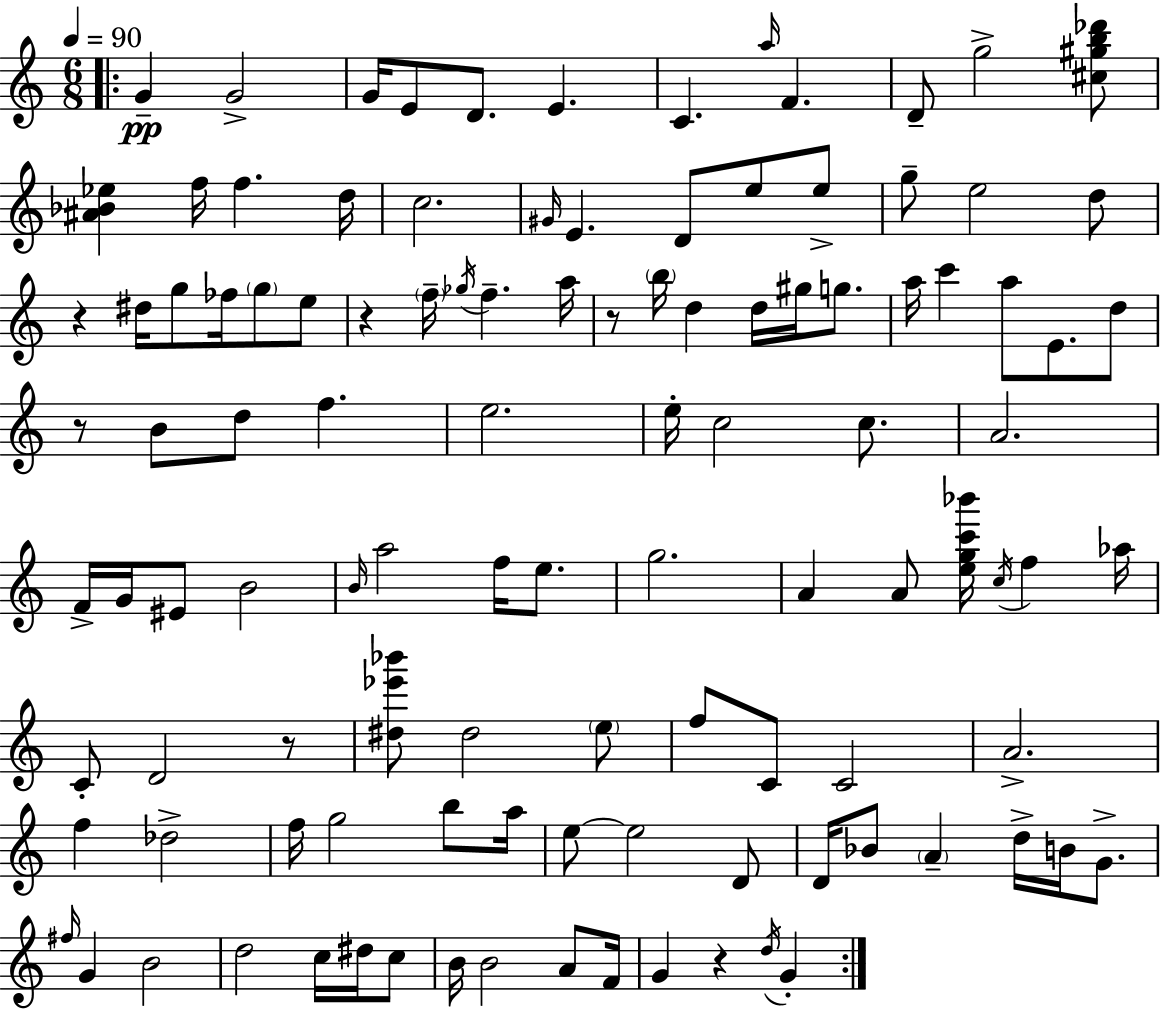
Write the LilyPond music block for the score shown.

{
  \clef treble
  \numericTimeSignature
  \time 6/8
  \key a \minor
  \tempo 4 = 90
  \repeat volta 2 { \bar ".|:" g'4--\pp g'2-> | g'16 e'8 d'8. e'4. | c'4. \grace { a''16 } f'4. | d'8-- g''2-> <cis'' gis'' b'' des'''>8 | \break <ais' bes' ees''>4 f''16 f''4. d''16 | c''2. | \grace { gis'16 } e'4. d'8 e''8 e''8-> | g''8-- e''2 d''8 | \break r4 dis''16 g''8 fes''16 \parenthesize g''8 e''8 | r4 \parenthesize f''16-- \acciaccatura { ges''16 } f''4.-- a''16 | r8 \parenthesize b''16 d''4 d''16 gis''16 g''8. | a''16 c'''4 a''8 e'8. d''8 | \break r8 b'8 d''8 f''4. | e''2. | e''16-. c''2 c''8. | a'2. | \break f'16-> g'16 eis'8 b'2 | \grace { b'16 } a''2 f''16 e''8. | g''2. | a'4 a'8 <e'' g'' c''' bes'''>16 \acciaccatura { c''16 } f''4 aes''16 | \break c'8-. d'2 r8 | <dis'' ees''' bes'''>8 dis''2 \parenthesize e''8 | f''8 c'8 c'2 | a'2.-> | \break f''4 des''2-> | f''16 g''2 b''8 a''16 | e''8~ e''2 d'8 | d'16 bes'8 \parenthesize a'4-- d''16-> b'16 g'8.-> | \break \grace { fis''16 } g'4 b'2 | d''2 c''16 dis''16 c''8 | b'16 b'2 a'8 f'16 | g'4 r4 \acciaccatura { d''16 } g'4-. | \break }
}